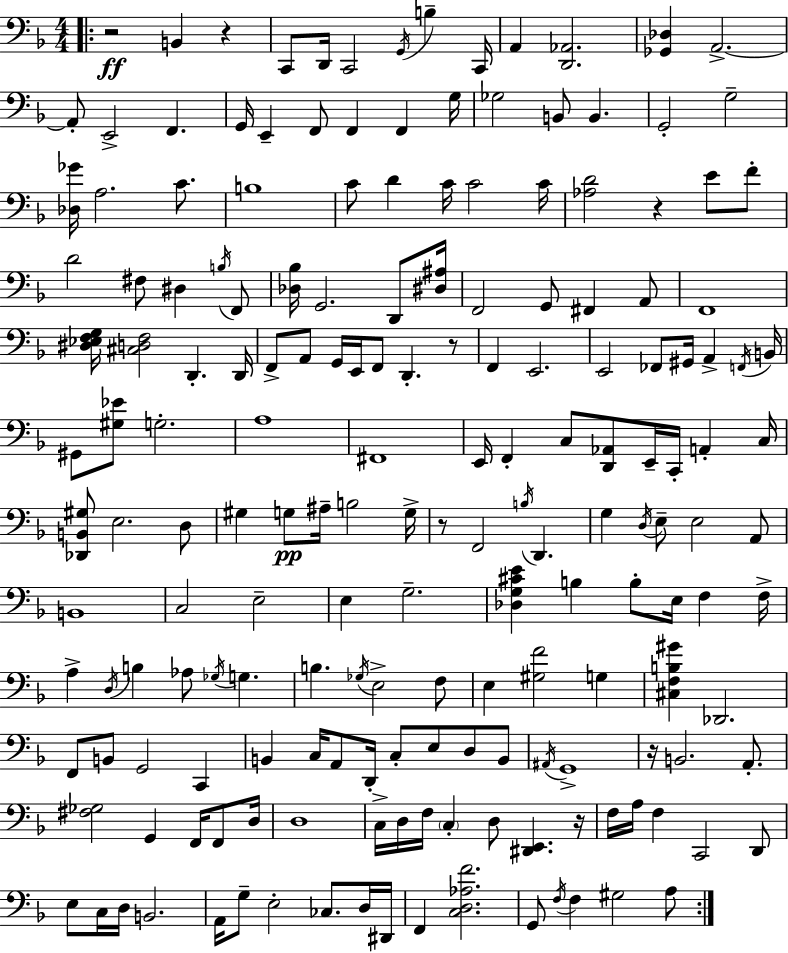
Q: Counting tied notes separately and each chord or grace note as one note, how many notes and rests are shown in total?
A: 181